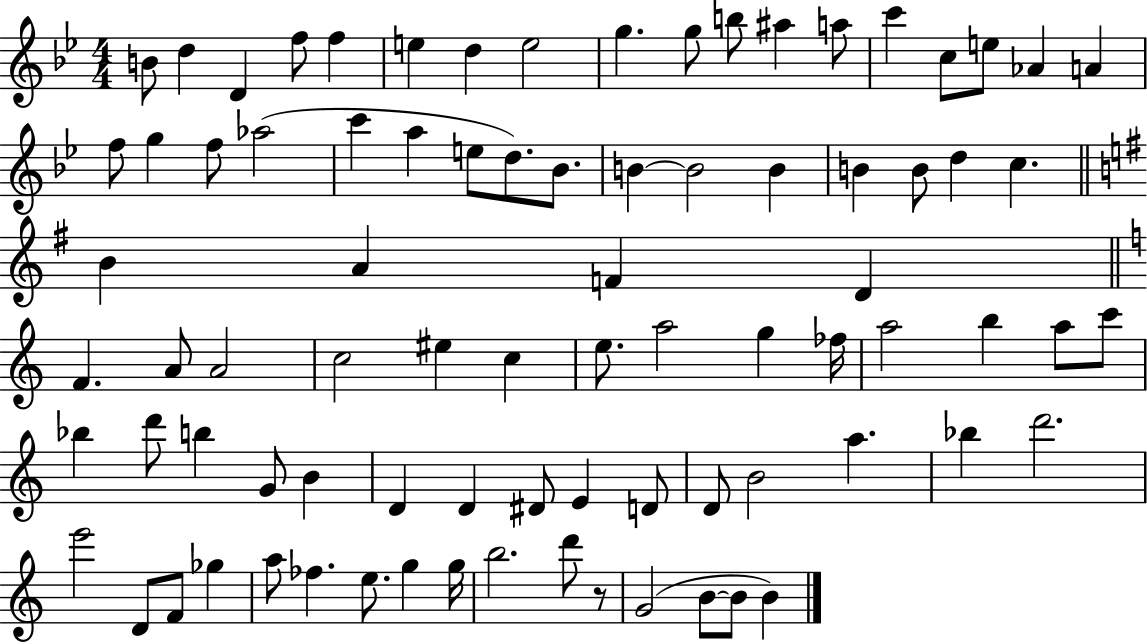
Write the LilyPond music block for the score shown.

{
  \clef treble
  \numericTimeSignature
  \time 4/4
  \key bes \major
  b'8 d''4 d'4 f''8 f''4 | e''4 d''4 e''2 | g''4. g''8 b''8 ais''4 a''8 | c'''4 c''8 e''8 aes'4 a'4 | \break f''8 g''4 f''8 aes''2( | c'''4 a''4 e''8 d''8.) bes'8. | b'4~ b'2 b'4 | b'4 b'8 d''4 c''4. | \break \bar "||" \break \key g \major b'4 a'4 f'4 d'4 | \bar "||" \break \key c \major f'4. a'8 a'2 | c''2 eis''4 c''4 | e''8. a''2 g''4 fes''16 | a''2 b''4 a''8 c'''8 | \break bes''4 d'''8 b''4 g'8 b'4 | d'4 d'4 dis'8 e'4 d'8 | d'8 b'2 a''4. | bes''4 d'''2. | \break e'''2 d'8 f'8 ges''4 | a''8 fes''4. e''8. g''4 g''16 | b''2. d'''8 r8 | g'2( b'8~ b'8 b'4) | \break \bar "|."
}